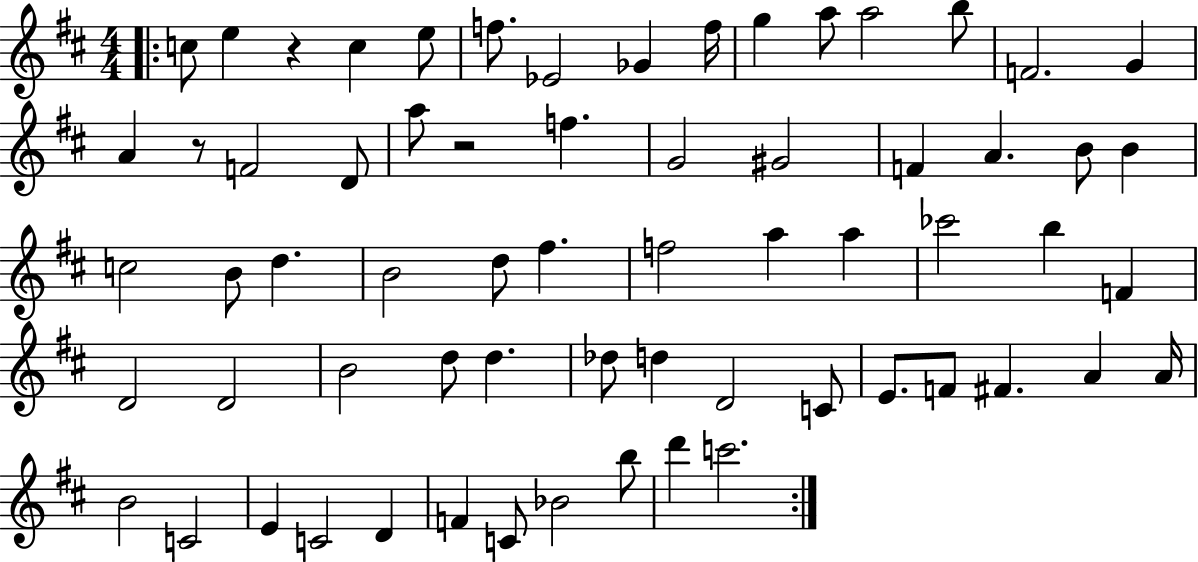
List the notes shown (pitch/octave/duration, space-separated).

C5/e E5/q R/q C5/q E5/e F5/e. Eb4/h Gb4/q F5/s G5/q A5/e A5/h B5/e F4/h. G4/q A4/q R/e F4/h D4/e A5/e R/h F5/q. G4/h G#4/h F4/q A4/q. B4/e B4/q C5/h B4/e D5/q. B4/h D5/e F#5/q. F5/h A5/q A5/q Cb6/h B5/q F4/q D4/h D4/h B4/h D5/e D5/q. Db5/e D5/q D4/h C4/e E4/e. F4/e F#4/q. A4/q A4/s B4/h C4/h E4/q C4/h D4/q F4/q C4/e Bb4/h B5/e D6/q C6/h.